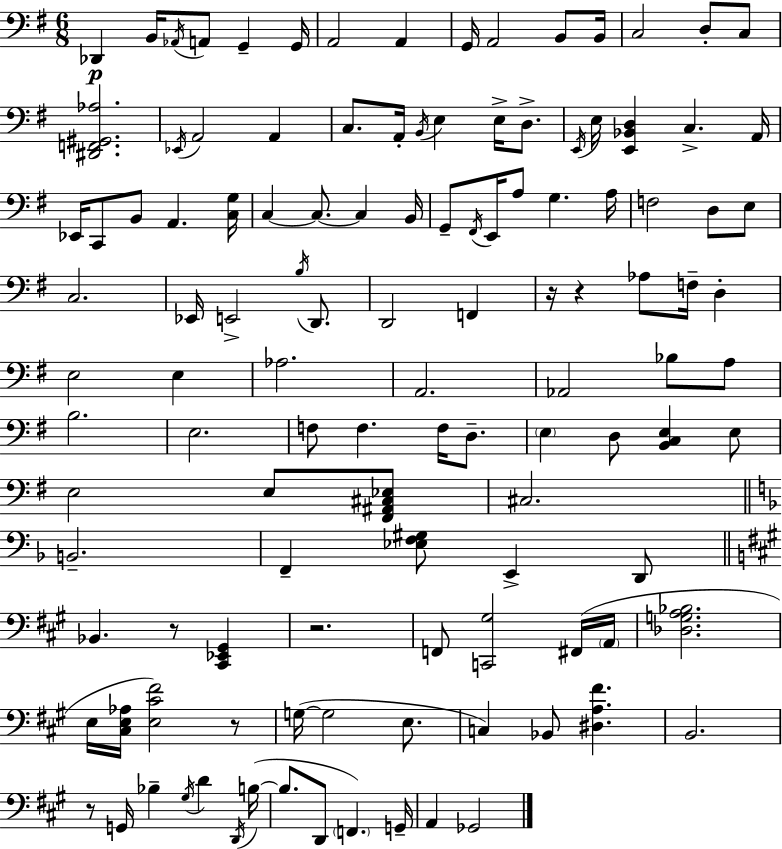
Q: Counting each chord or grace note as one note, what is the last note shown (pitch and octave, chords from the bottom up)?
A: Gb2